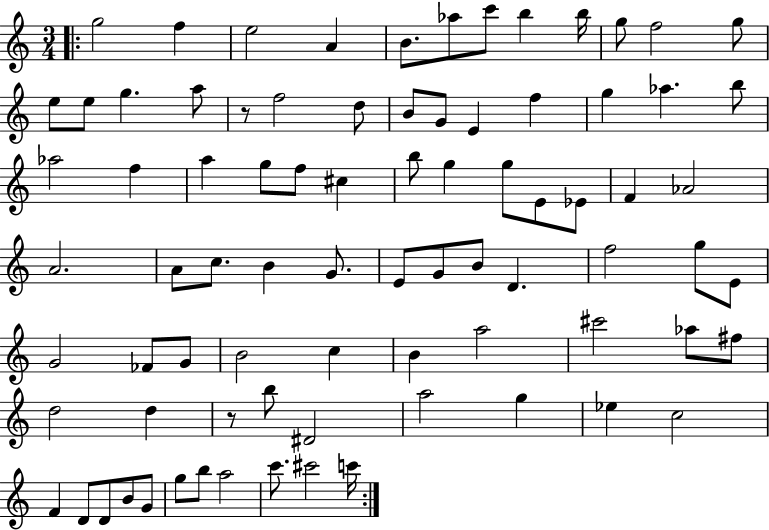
{
  \clef treble
  \numericTimeSignature
  \time 3/4
  \key c \major
  \repeat volta 2 { \bar ".|:" g''2 f''4 | e''2 a'4 | b'8. aes''8 c'''8 b''4 b''16 | g''8 f''2 g''8 | \break e''8 e''8 g''4. a''8 | r8 f''2 d''8 | b'8 g'8 e'4 f''4 | g''4 aes''4. b''8 | \break aes''2 f''4 | a''4 g''8 f''8 cis''4 | b''8 g''4 g''8 e'8 ees'8 | f'4 aes'2 | \break a'2. | a'8 c''8. b'4 g'8. | e'8 g'8 b'8 d'4. | f''2 g''8 e'8 | \break g'2 fes'8 g'8 | b'2 c''4 | b'4 a''2 | cis'''2 aes''8 fis''8 | \break d''2 d''4 | r8 b''8 dis'2 | a''2 g''4 | ees''4 c''2 | \break f'4 d'8 d'8 b'8 g'8 | g''8 b''8 a''2 | c'''8. cis'''2 c'''16 | }
}